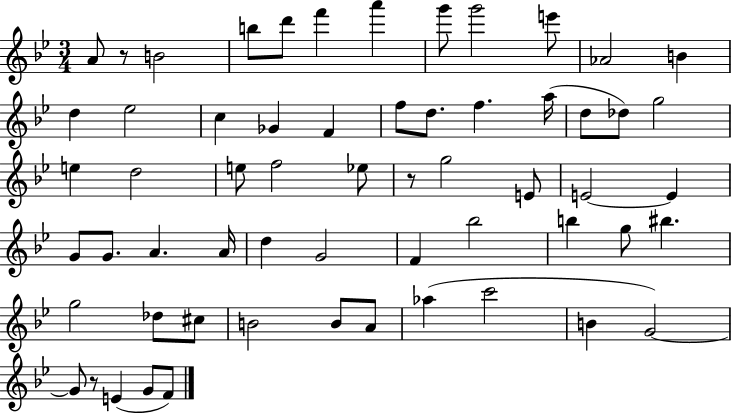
X:1
T:
M:3/4
L:1/8
K:Bb
A z =B4 | =b d' f'2 a'2 | g' g'4 =e' | _A4 =B2 |
d2 e4 | c2 _G2 F2 | f d3/2 f3 (a/2 | d _d) g4 |
=e2 d4 | =e f4 _e | z g4 =E | =E4- =E2 |
G G3/2 A3 A/2 | d2 G4 | F2 b4 | =b2 g ^b3 |
g4 _d ^c | =B4 =B A | (_a2 c'4 | =B2 G4-) |
G z (=E2 G F) |]